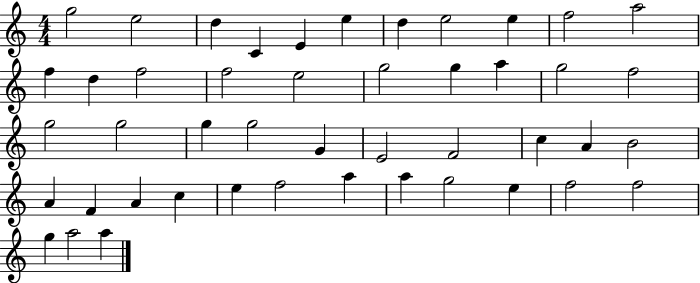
G5/h E5/h D5/q C4/q E4/q E5/q D5/q E5/h E5/q F5/h A5/h F5/q D5/q F5/h F5/h E5/h G5/h G5/q A5/q G5/h F5/h G5/h G5/h G5/q G5/h G4/q E4/h F4/h C5/q A4/q B4/h A4/q F4/q A4/q C5/q E5/q F5/h A5/q A5/q G5/h E5/q F5/h F5/h G5/q A5/h A5/q